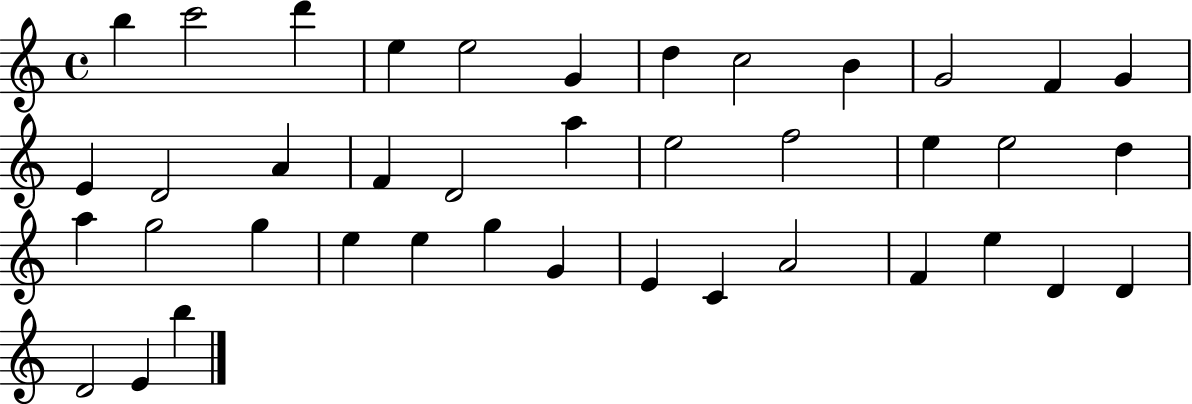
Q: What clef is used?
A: treble